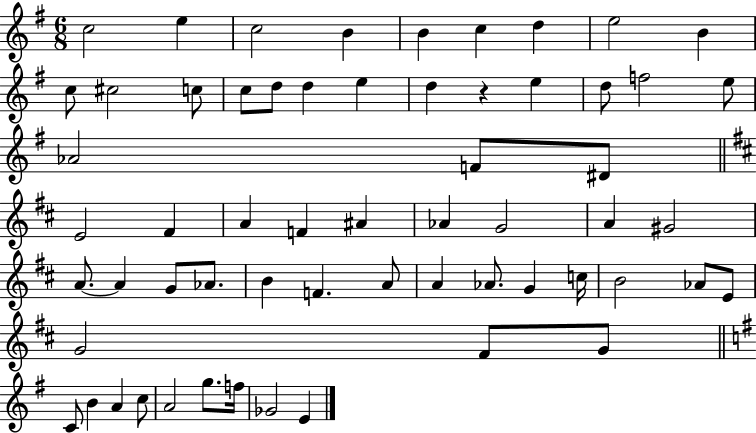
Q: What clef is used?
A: treble